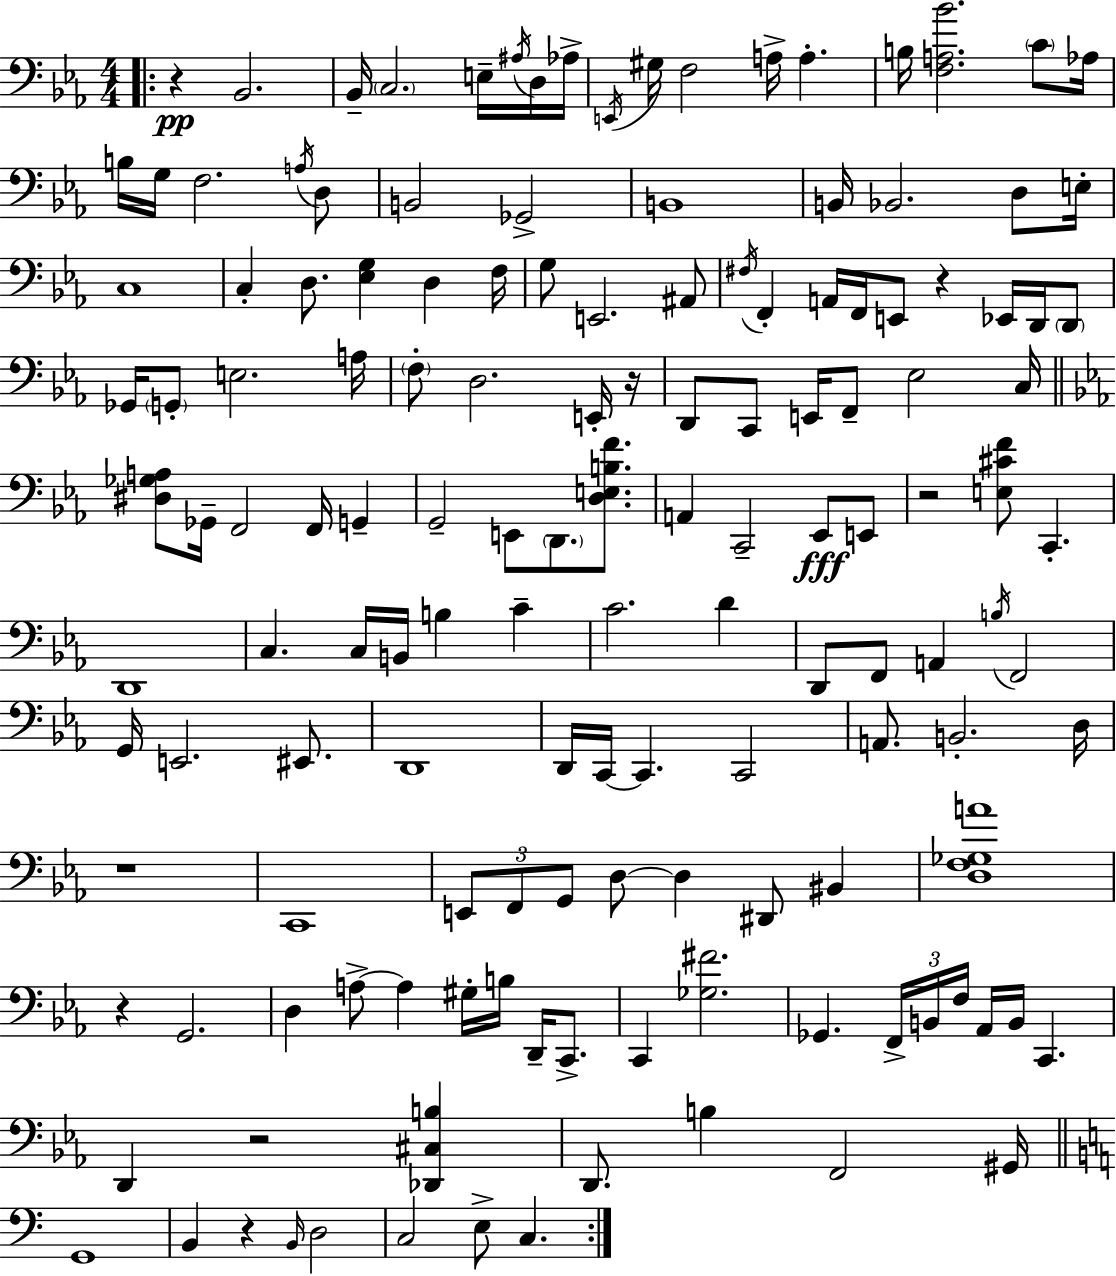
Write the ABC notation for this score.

X:1
T:
M:4/4
L:1/8
K:Cm clef=bass
|: !pp!z2 B,,6 | !tenuto!B,,/2 C,6 !tenuto!=E,/2 {/^A,/2} D,/2 !accent!_A,/2 | {/=E,,/2} ^G,/2 F,4 !accent!=A,/2 .=A,3 | =B,/2 [F,=A,_B]6 C _A,/2 |
=B,/2 G,/2 F,6 {/=A,/2} D, | =B,,4 !accent!_G,,4 | =B,,8 | =B,,/2 _B,,6 D, .=E,/2 |
C,8 | .C,2 D,3/2 [E,G,]2 D,2 F,/2 | G, =E,,6 ^A,, | {/^F,/2} .=F,,2 =A,,/2 =F,,/2 =E,, z2 _E,,/2 D,,/2 D,, |
_G,,/2 .=G,, =E,6 =A,/2 | .F, D,6 .=E,,/2 z/2 | D,, C,, =E,,/2 !tenuto!F,, _E,4 C,/2 ||
K:Eb clef=bass
[^D,_G,=A,] !tenuto!_G,,/2 F,,4 F,,/2 !tenuto!=G,,2 | !tenuto!G,,4 =E,, D,,3/2 [D,=E,=B,F]3/2 | =A,,2 !tenuto!C,,4 !fff!E,, =E,, | z4 [=E,^CF] .=C,,3 |
D,,8 | C,3 C,/2 =B,,/2 =B,2 !tenuto!C2 | C6 D2 | D,, F,, =A,,2 {/=B,/2} F,,4 |
G,,/2 =E,,6 ^E,,3/2 | D,,8 | D,,/2 C,,/2- C,,3 C,,4 | =A,,3/2 .=B,,6 D,/2 |
z8 | C,,8 | (3=E,, F,, G,, D,- D,2 ^D,, ^B,,2 | [D,F,_G,=A]8 |
z2 G,,6 | D,2 !accent!=A,- =A,2 .^G,/2 =B,/2 !tenuto!D,,/2 !accent!C,,3/2 | C,,2 [_G,^F]6 | _G,,3 (3!accent!F,,/2 =B,,/2 F,/2 A,,/2 =B,,/2 C,,3 |
D,,2 z4 [_D,,^C,=B,]2 | D,,3/2 =B,2 F,,4 ^G,,/2 ||
K:Am clef=bass
G,,8 | B,,2 z2 {B,,/2} D,4 | C,4 !accent!E, C,3 :|